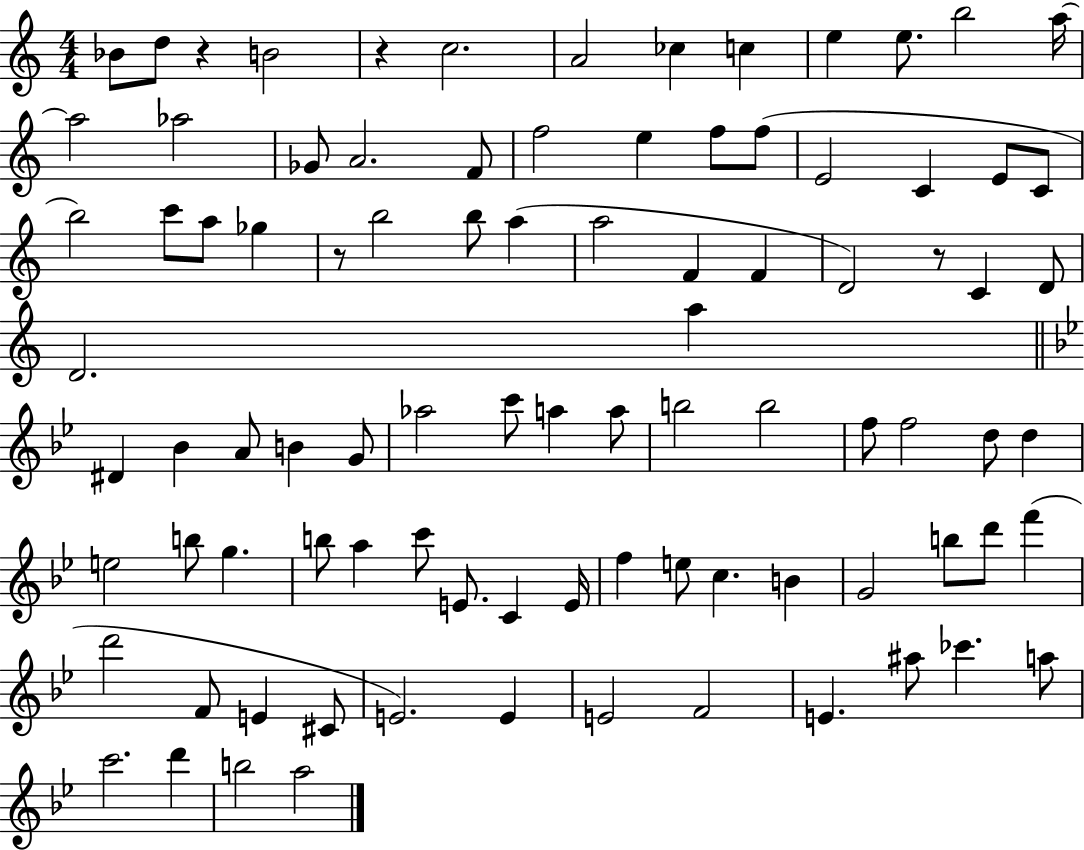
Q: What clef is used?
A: treble